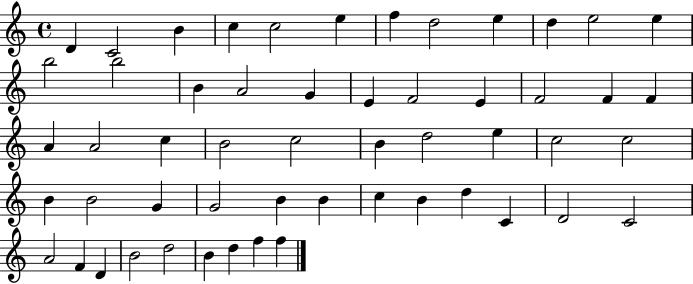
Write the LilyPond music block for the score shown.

{
  \clef treble
  \time 4/4
  \defaultTimeSignature
  \key c \major
  d'4 c'2 b'4 | c''4 c''2 e''4 | f''4 d''2 e''4 | d''4 e''2 e''4 | \break b''2 b''2 | b'4 a'2 g'4 | e'4 f'2 e'4 | f'2 f'4 f'4 | \break a'4 a'2 c''4 | b'2 c''2 | b'4 d''2 e''4 | c''2 c''2 | \break b'4 b'2 g'4 | g'2 b'4 b'4 | c''4 b'4 d''4 c'4 | d'2 c'2 | \break a'2 f'4 d'4 | b'2 d''2 | b'4 d''4 f''4 f''4 | \bar "|."
}